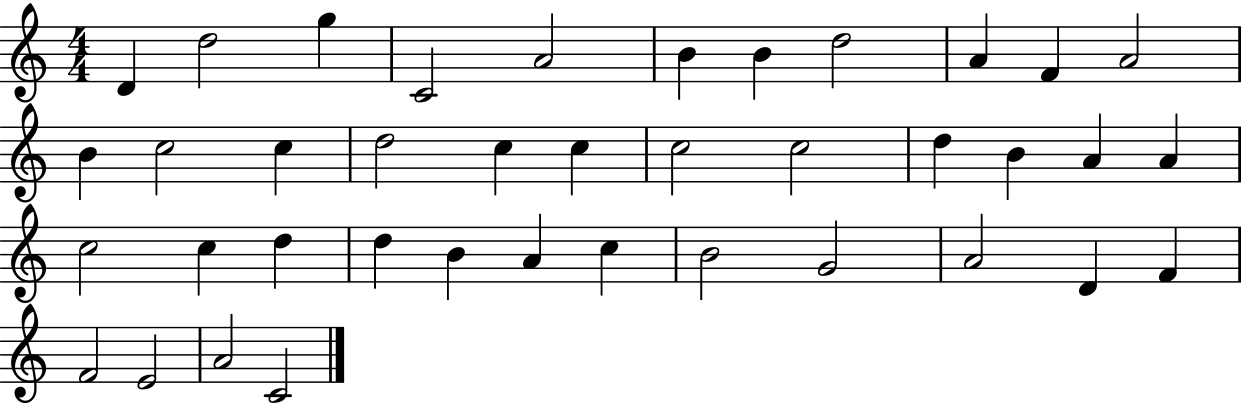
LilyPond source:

{
  \clef treble
  \numericTimeSignature
  \time 4/4
  \key c \major
  d'4 d''2 g''4 | c'2 a'2 | b'4 b'4 d''2 | a'4 f'4 a'2 | \break b'4 c''2 c''4 | d''2 c''4 c''4 | c''2 c''2 | d''4 b'4 a'4 a'4 | \break c''2 c''4 d''4 | d''4 b'4 a'4 c''4 | b'2 g'2 | a'2 d'4 f'4 | \break f'2 e'2 | a'2 c'2 | \bar "|."
}